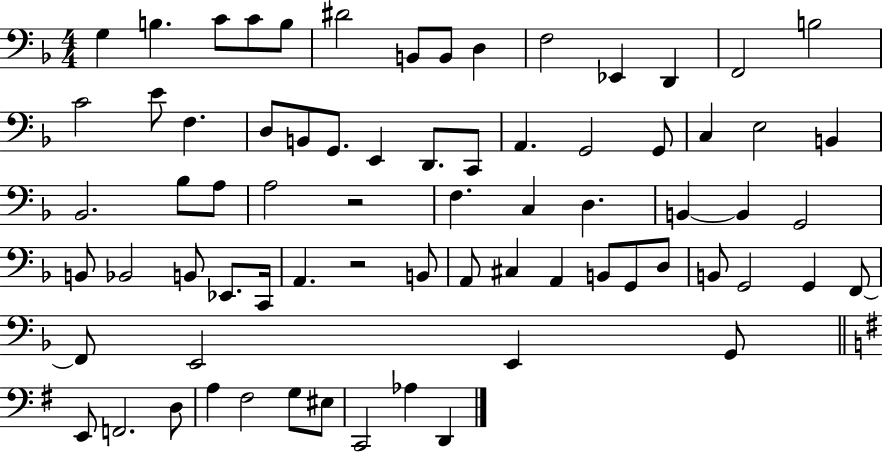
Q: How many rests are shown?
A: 2